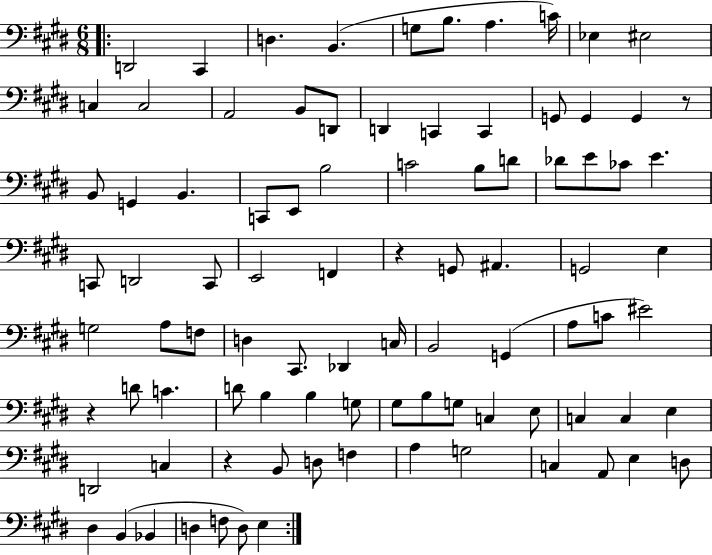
{
  \clef bass
  \numericTimeSignature
  \time 6/8
  \key e \major
  \repeat volta 2 { \bar ".|:" d,2 cis,4 | d4. b,4.( | g8 b8. a4. c'16) | ees4 eis2 | \break c4 c2 | a,2 b,8 d,8 | d,4 c,4 c,4 | g,8 g,4 g,4 r8 | \break b,8 g,4 b,4. | c,8 e,8 b2 | c'2 b8 d'8 | des'8 e'8 ces'8 e'4. | \break c,8 d,2 c,8 | e,2 f,4 | r4 g,8 ais,4. | g,2 e4 | \break g2 a8 f8 | d4 cis,8. des,4 c16 | b,2 g,4( | a8 c'8 eis'2) | \break r4 d'8 c'4. | d'8 b4 b4 g8 | gis8 b8 g8 c4 e8 | c4 c4 e4 | \break d,2 c4 | r4 b,8 d8 f4 | a4 g2 | c4 a,8 e4 d8 | \break dis4 b,4( bes,4 | d4 f8 d8) e4 | }
}